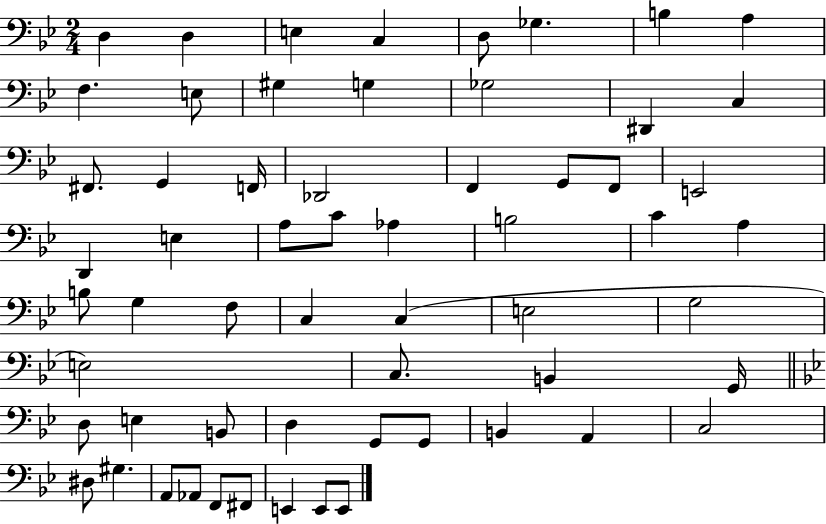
{
  \clef bass
  \numericTimeSignature
  \time 2/4
  \key bes \major
  d4 d4 | e4 c4 | d8 ges4. | b4 a4 | \break f4. e8 | gis4 g4 | ges2 | dis,4 c4 | \break fis,8. g,4 f,16 | des,2 | f,4 g,8 f,8 | e,2 | \break d,4 e4 | a8 c'8 aes4 | b2 | c'4 a4 | \break b8 g4 f8 | c4 c4( | e2 | g2 | \break e2) | c8. b,4 g,16 | \bar "||" \break \key g \minor d8 e4 b,8 | d4 g,8 g,8 | b,4 a,4 | c2 | \break dis8 gis4. | a,8 aes,8 f,8 fis,8 | e,4 e,8 e,8 | \bar "|."
}